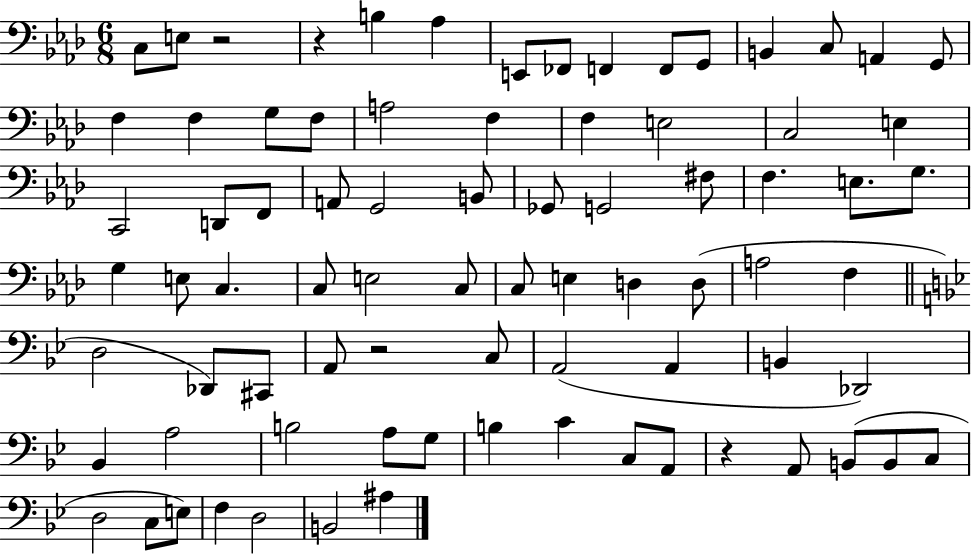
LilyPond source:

{
  \clef bass
  \numericTimeSignature
  \time 6/8
  \key aes \major
  c8 e8 r2 | r4 b4 aes4 | e,8 fes,8 f,4 f,8 g,8 | b,4 c8 a,4 g,8 | \break f4 f4 g8 f8 | a2 f4 | f4 e2 | c2 e4 | \break c,2 d,8 f,8 | a,8 g,2 b,8 | ges,8 g,2 fis8 | f4. e8. g8. | \break g4 e8 c4. | c8 e2 c8 | c8 e4 d4 d8( | a2 f4 | \break \bar "||" \break \key g \minor d2 des,8) cis,8 | a,8 r2 c8 | a,2( a,4 | b,4 des,2) | \break bes,4 a2 | b2 a8 g8 | b4 c'4 c8 a,8 | r4 a,8 b,8( b,8 c8 | \break d2 c8 e8) | f4 d2 | b,2 ais4 | \bar "|."
}